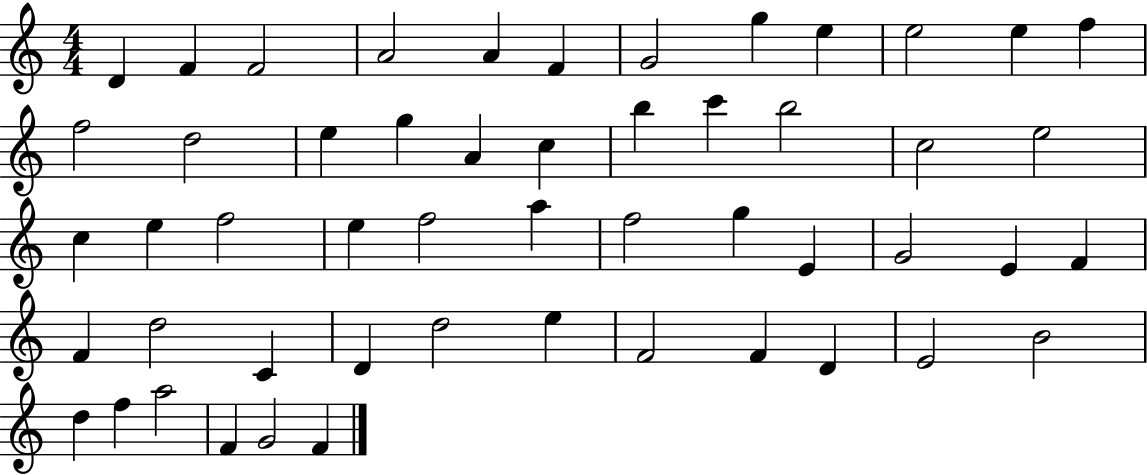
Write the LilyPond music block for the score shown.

{
  \clef treble
  \numericTimeSignature
  \time 4/4
  \key c \major
  d'4 f'4 f'2 | a'2 a'4 f'4 | g'2 g''4 e''4 | e''2 e''4 f''4 | \break f''2 d''2 | e''4 g''4 a'4 c''4 | b''4 c'''4 b''2 | c''2 e''2 | \break c''4 e''4 f''2 | e''4 f''2 a''4 | f''2 g''4 e'4 | g'2 e'4 f'4 | \break f'4 d''2 c'4 | d'4 d''2 e''4 | f'2 f'4 d'4 | e'2 b'2 | \break d''4 f''4 a''2 | f'4 g'2 f'4 | \bar "|."
}